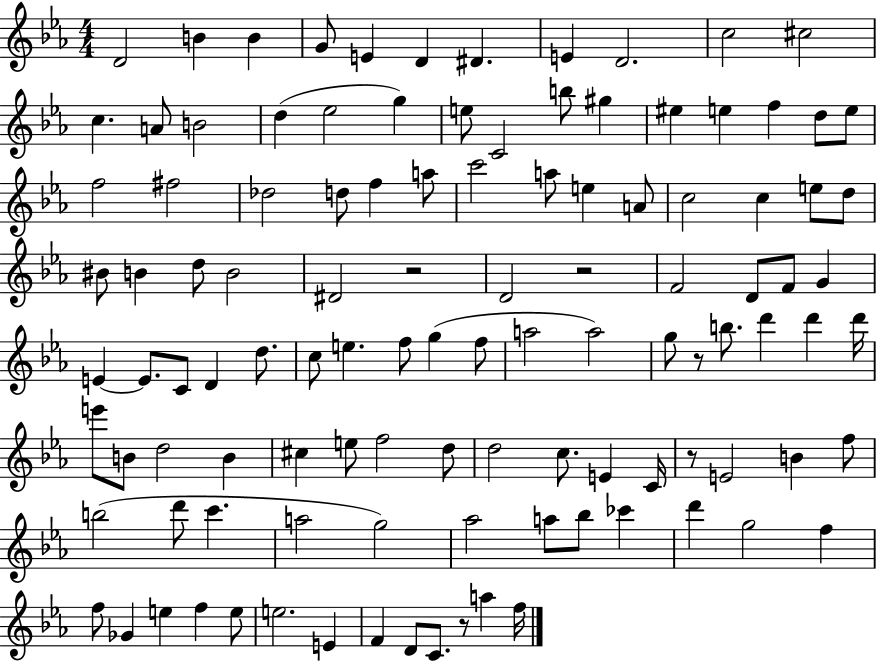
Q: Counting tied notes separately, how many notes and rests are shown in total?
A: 111